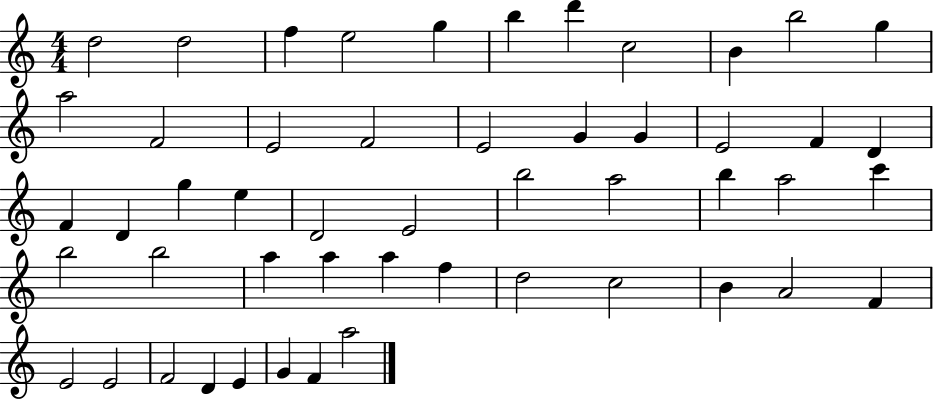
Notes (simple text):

D5/h D5/h F5/q E5/h G5/q B5/q D6/q C5/h B4/q B5/h G5/q A5/h F4/h E4/h F4/h E4/h G4/q G4/q E4/h F4/q D4/q F4/q D4/q G5/q E5/q D4/h E4/h B5/h A5/h B5/q A5/h C6/q B5/h B5/h A5/q A5/q A5/q F5/q D5/h C5/h B4/q A4/h F4/q E4/h E4/h F4/h D4/q E4/q G4/q F4/q A5/h